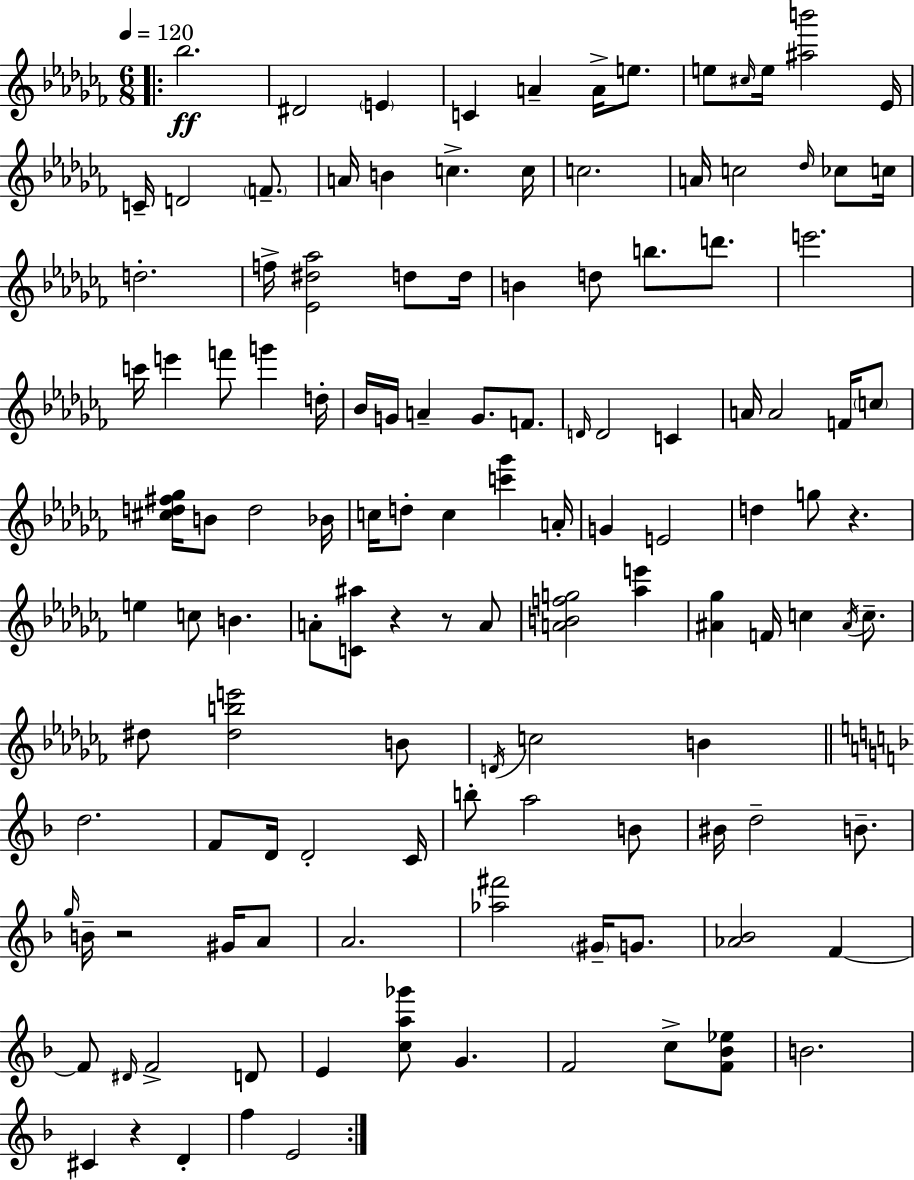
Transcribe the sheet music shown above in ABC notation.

X:1
T:
M:6/8
L:1/8
Q:1/4=120
K:Abm
|: !ff!b6 | ^D4 =E2 | =C2 !tenuto!=A2 !accent!=A/2 =e3/2 | =e {^c/2} =e/2 [^a=b']4 _E/2 |
!tenuto!=C/2 =D4 !tenuto!=F3/2 | =A/2 =B2 !accent!=c3 =c/2 | =c6 | =A/2 =c4 {d/2} _c =c/2 |
.=d6 | !accent!=f/2 [E^da]4 =d =d/2 | =B2 =d =b3/2 =d'3/2 | =e'6 |
=c'/2 =e'2 =f' =g'2 .=d/2 | B/2 =G/2 !tenuto!=A2 =G3/2 =F3/2 | {=D/2} =D4 =C2 | =A/2 =A4 =F/2 =c |
[^c=d^fg]/2 =B =d4 _B/2 | =c/2 .=d =c2 [=c'g']2 .=A/2 | =G2 =E4 | =d2 =g z3 |
=e2 =c =B3 | .=A [=C^a] z2 z =A | [=A=B=f=g]4 [_a=e']2 | [^Ag]2 =F/2 =c2 {/^A/2} !tenuto!=c3/2 |
^d [^d=b=e']4 =B | {/=D/2} =c4 =B2 ||
K:F
d6 | F D/2 .D4 C/2 | .=b a4 =B | ^B/2 !tenuto!d4 !tenuto!=B3/2 |
{g/2} !tenuto!=B/2 z4 ^G/2 A | A6 | [_a^f']4 !tenuto!^G/2 =G3/2 | [_AB]4 F2- |
F {^D/2} !accent!F4 =D | E2 [ca_g'] =G3 | F4 !accent!c [FB_e] | =B6 |
^C2 z2 .D2 | f2 E4 :|